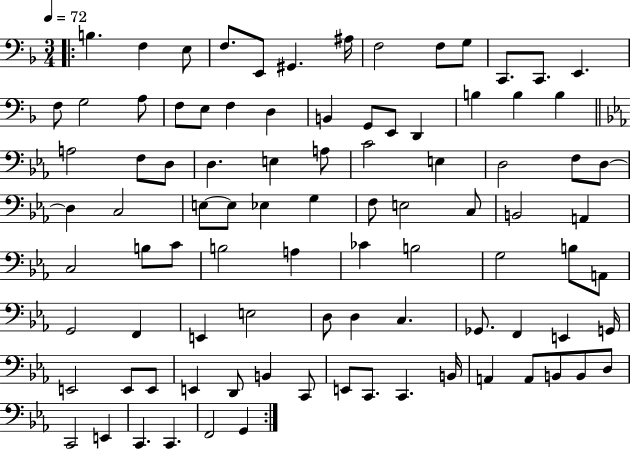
{
  \clef bass
  \numericTimeSignature
  \time 3/4
  \key f \major
  \tempo 4 = 72
  \repeat volta 2 { \bar ".|:" b4. f4 e8 | f8. e,8 gis,4. ais16 | f2 f8 g8 | c,8. c,8. e,4. | \break f8 g2 a8 | f8 e8 f4 d4 | b,4 g,8 e,8 d,4 | b4 b4 b4 | \break \bar "||" \break \key ees \major a2 f8 d8 | d4. e4 a8 | c'2 e4 | d2 f8 d8~ | \break d4 c2 | e8~ e8 ees4 g4 | f8 e2 c8 | b,2 a,4 | \break c2 b8 c'8 | b2 a4 | ces'4 b2 | g2 b8 a,8 | \break g,2 f,4 | e,4 e2 | d8 d4 c4. | ges,8. f,4 e,4 g,16 | \break e,2 e,8 e,8 | e,4 d,8 b,4 c,8 | e,8 c,8. c,4. b,16 | a,4 a,8 b,8 b,8 d8 | \break c,2 e,4 | c,4. c,4. | f,2 g,4 | }
}